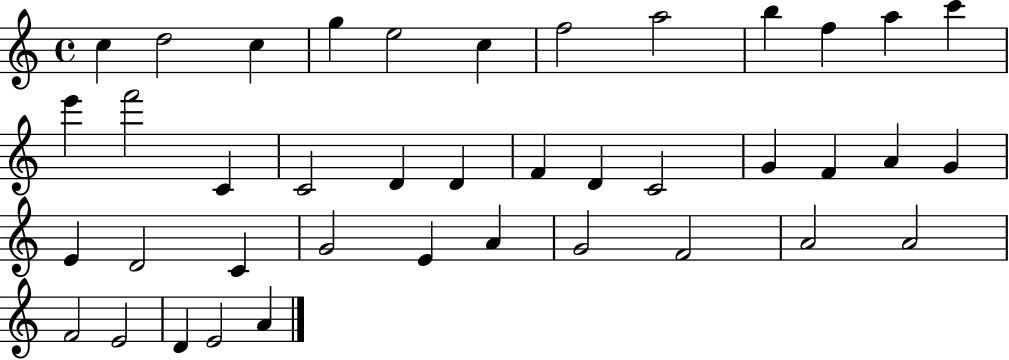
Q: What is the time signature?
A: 4/4